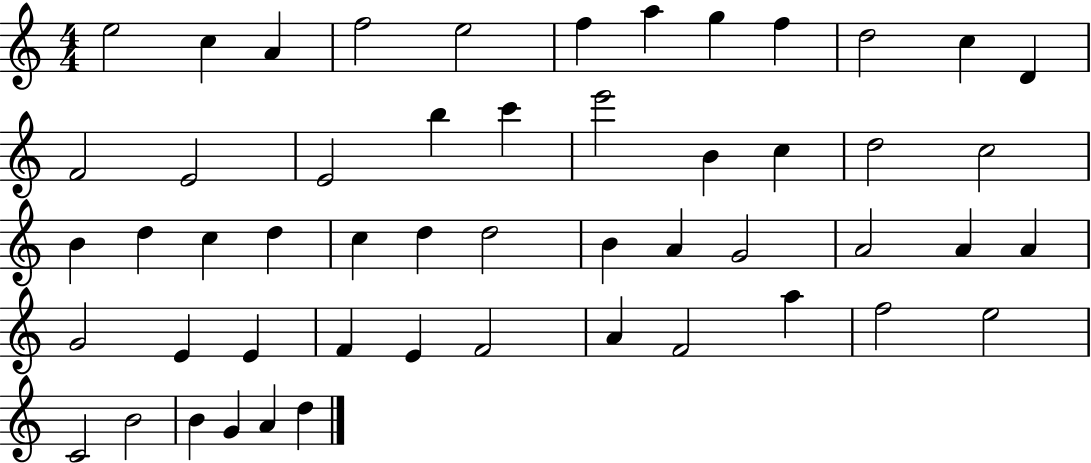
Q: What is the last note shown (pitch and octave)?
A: D5